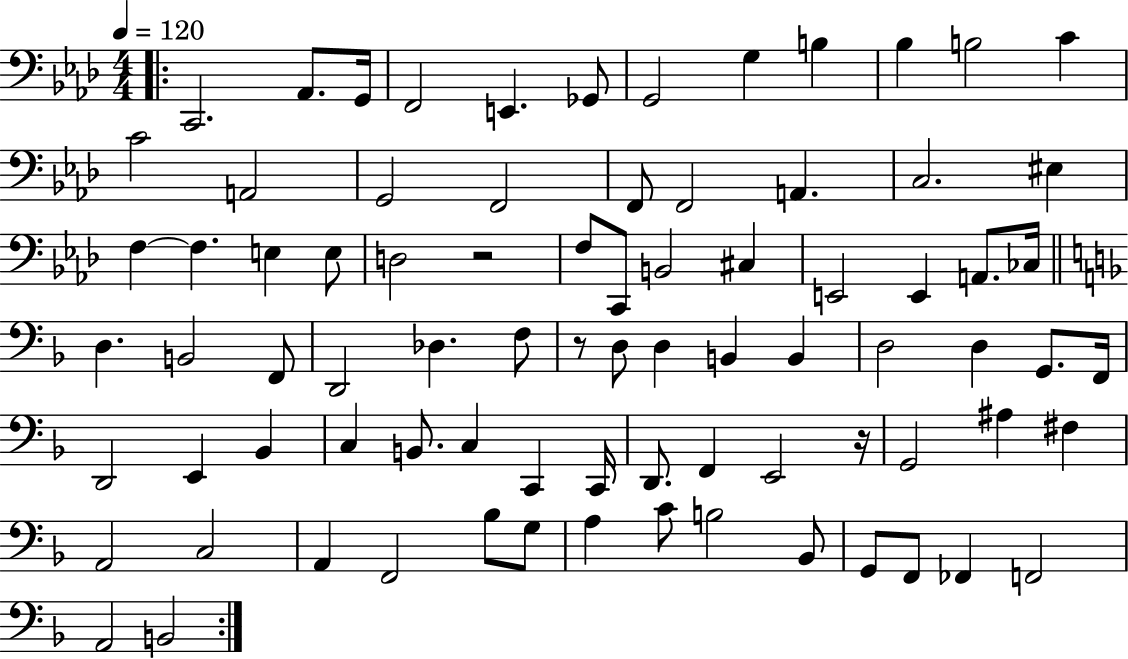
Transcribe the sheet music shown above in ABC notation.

X:1
T:
M:4/4
L:1/8
Q:1/4=120
K:Ab clef=bass
|: C,,6 A,,3/2 G,,/2 | F,,4 =E,,3 _G,, | G,,4 G,2 =B,2 | B,2 =B,4 C2 |
C4 =A,,4 | G,,4 F,,4 | F,, F,,4 =A,,3 | C,6 ^E,2 |
F,2- F,3 =E,2 =E, | =D,4 z4 | F, C,, =B,,4 ^C,2 | =E,,4 =E,,2 =A,,3/2 _C,/2 ||
K:F clef=bass
D,3 =B,,4 F,, | D,,4 _D,3 F, | z D, D,2 =B,,2 =B,,2 | D,4 D,2 G,,3/2 F,,/2 |
D,,4 E,,2 B,,2 | C,2 =B,,3/2 C,2 C,,2 C,,/2 | D,,3/2 F,,2 E,,4 z/2 | G,,4 ^A,2 ^F,2 |
A,,4 C,4 | A,,2 F,,4 B, G, | A,2 C =B,4 _B,, | G,, F,, _F,,2 =F,,4 |
A,,4 =B,,4 :|